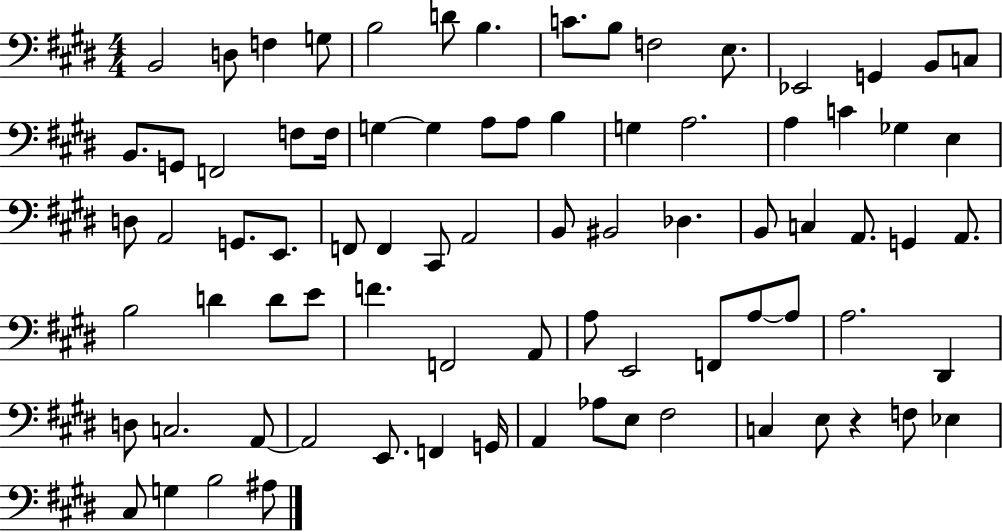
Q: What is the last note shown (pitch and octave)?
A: A#3